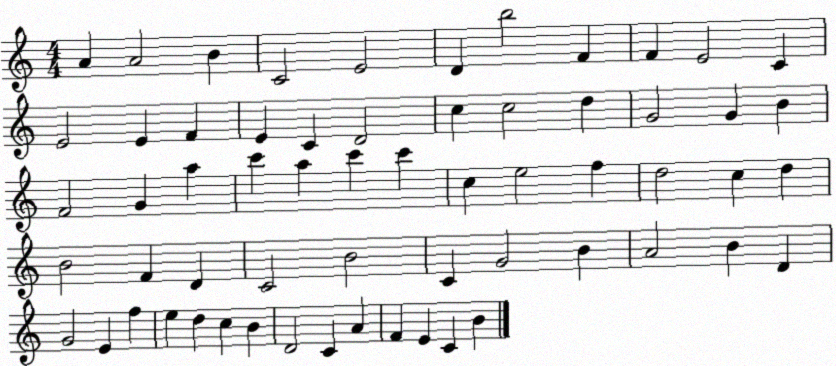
X:1
T:
M:4/4
L:1/8
K:C
A2 A4 B2 | C4 E4 | D2 b4 F2 | F2 E4 C2 |
E4 E2 F2 | E2 C2 D4 | c2 c4 d2 | G4 G2 B2 |
F4 G2 a2 | c'2 a2 c'2 c'2 | c2 e4 f2 | d4 c2 d2 |
B4 F2 D2 | C4 B4 | C2 G4 B2 | A4 B2 D2 |
G4 E2 f2 | e2 d2 c2 B2 | D4 C2 A2 | F2 E2 C2 B2 |]